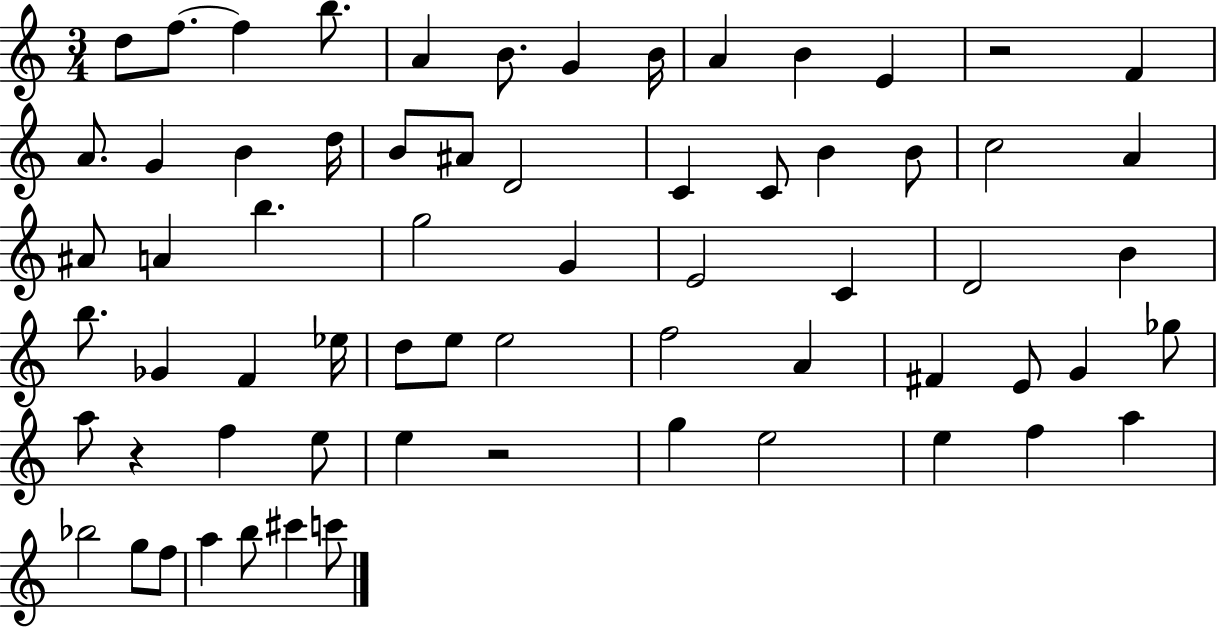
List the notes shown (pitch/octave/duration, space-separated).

D5/e F5/e. F5/q B5/e. A4/q B4/e. G4/q B4/s A4/q B4/q E4/q R/h F4/q A4/e. G4/q B4/q D5/s B4/e A#4/e D4/h C4/q C4/e B4/q B4/e C5/h A4/q A#4/e A4/q B5/q. G5/h G4/q E4/h C4/q D4/h B4/q B5/e. Gb4/q F4/q Eb5/s D5/e E5/e E5/h F5/h A4/q F#4/q E4/e G4/q Gb5/e A5/e R/q F5/q E5/e E5/q R/h G5/q E5/h E5/q F5/q A5/q Bb5/h G5/e F5/e A5/q B5/e C#6/q C6/e